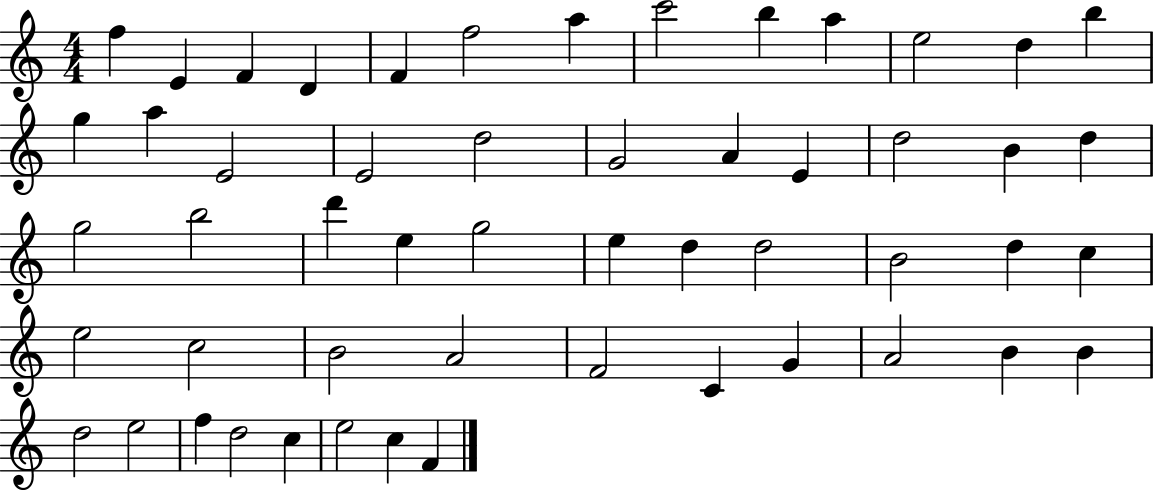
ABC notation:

X:1
T:
M:4/4
L:1/8
K:C
f2 E2 F2 D2 | F2 f4 a2 | c'4 b2 a2 | e4 d2 b2 |
g2 a2 E4 | E4 d4 | G4 A2 E2 | d4 B2 d2 |
g4 b4 | d'2 e2 g4 | e2 d2 d4 | B4 d2 c2 |
e4 c4 | B4 A4 | F4 C2 G2 | A4 B2 B2 |
d4 e4 | f2 d4 c2 | e4 c2 F2 |]